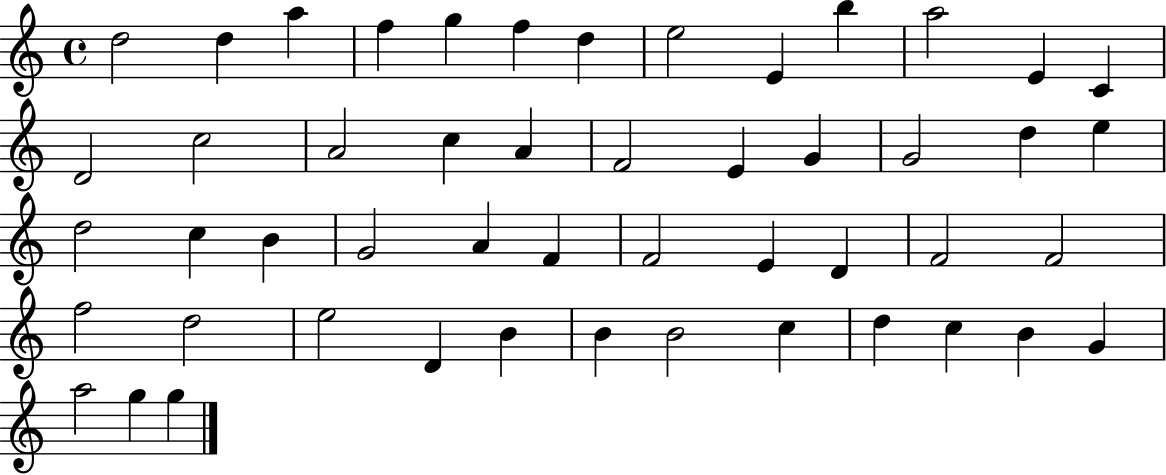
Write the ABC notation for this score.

X:1
T:
M:C
L:1/8
K:C
d4 d2 a2 | f2 g2 f2 d2 | e4 E2 b2 | a4 E2 C2 |
D4 c4 | A4 c2 A2 | F4 E2 G2 | G4 d2 e2 |
d4 c2 B2 | G4 A2 F2 | F4 E2 D2 | F4 F4 |
f4 d4 | e4 D2 B2 | B2 B4 c2 | d2 c2 B2 G2 |
a4 g2 g2 |]